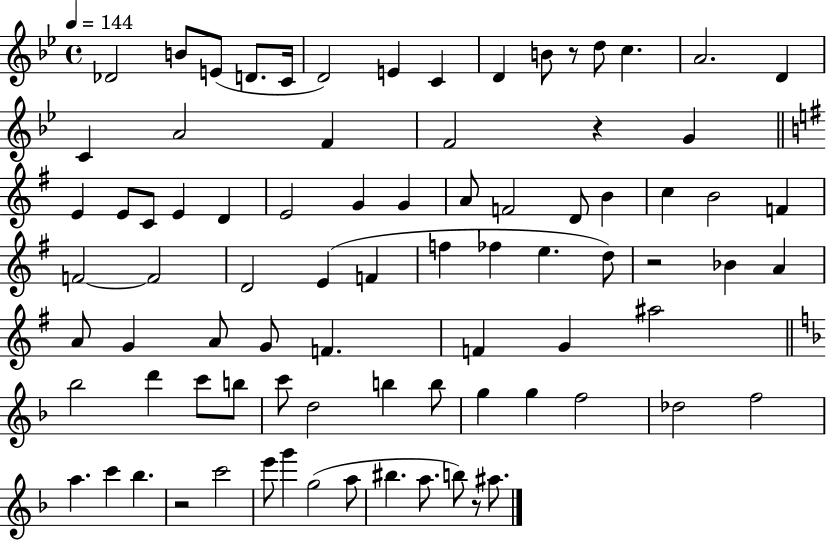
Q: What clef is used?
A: treble